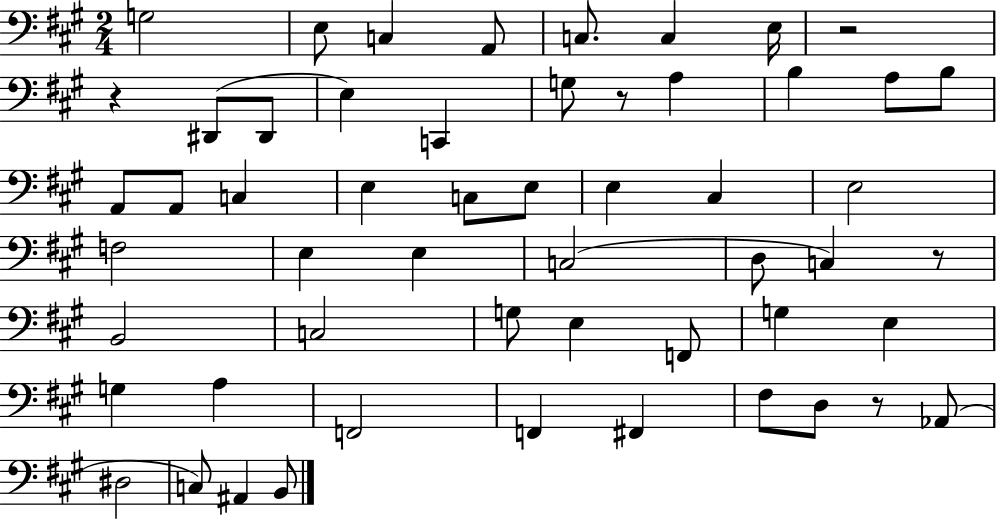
G3/h E3/e C3/q A2/e C3/e. C3/q E3/s R/h R/q D#2/e D#2/e E3/q C2/q G3/e R/e A3/q B3/q A3/e B3/e A2/e A2/e C3/q E3/q C3/e E3/e E3/q C#3/q E3/h F3/h E3/q E3/q C3/h D3/e C3/q R/e B2/h C3/h G3/e E3/q F2/e G3/q E3/q G3/q A3/q F2/h F2/q F#2/q F#3/e D3/e R/e Ab2/e D#3/h C3/e A#2/q B2/e